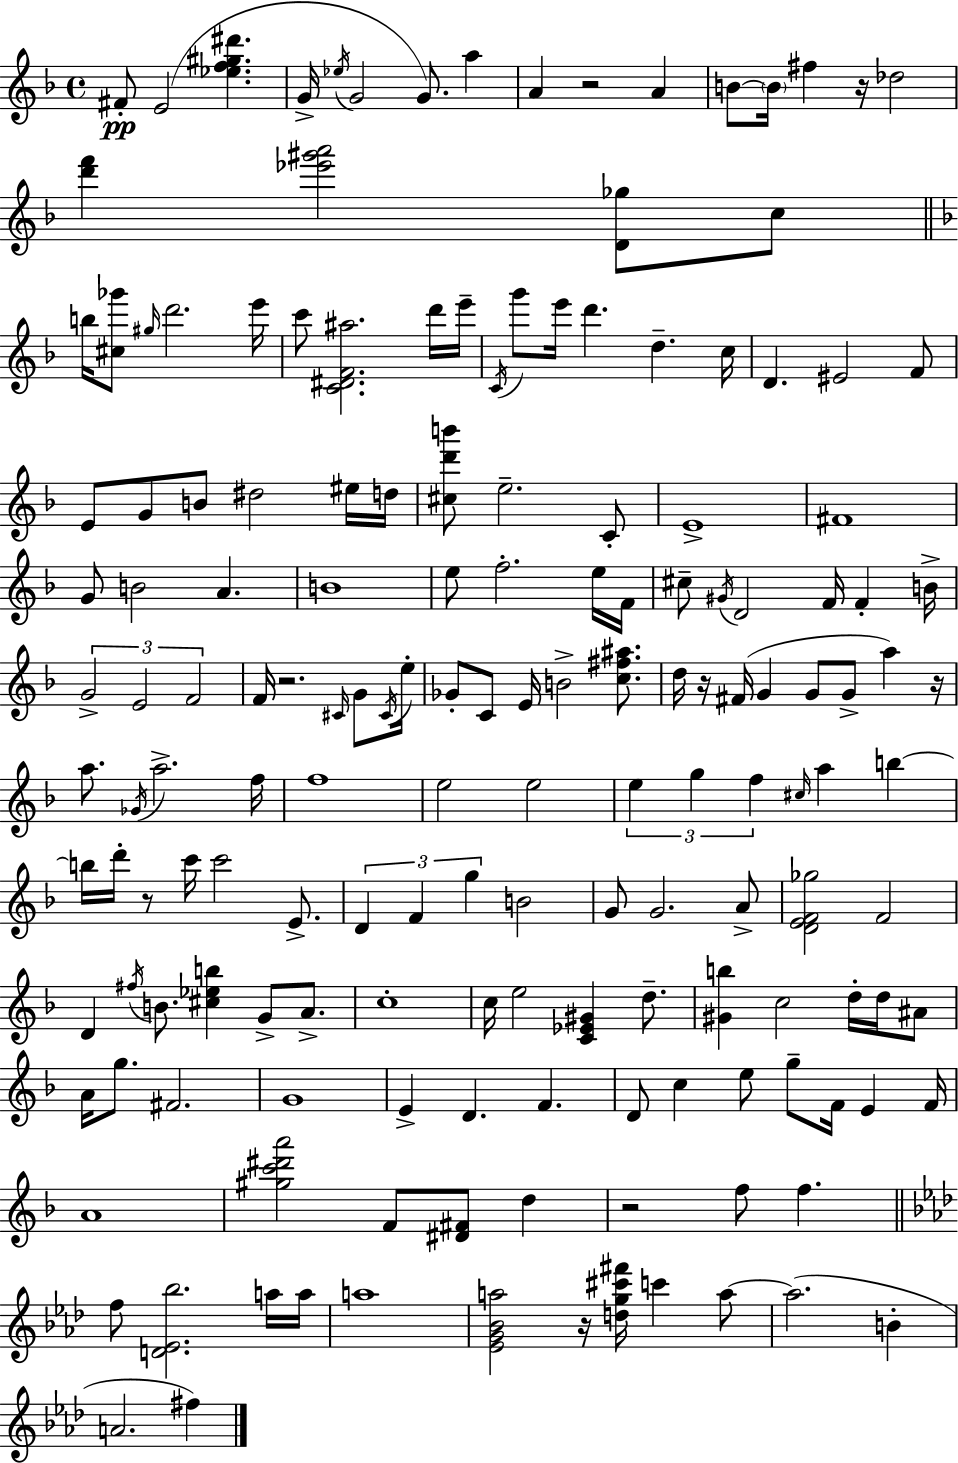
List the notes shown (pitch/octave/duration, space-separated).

F#4/e E4/h [Eb5,F5,G#5,D#6]/q. G4/s {Eb5/s} G4/h G4/e. A5/q A4/q R/h A4/q B4/e B4/s F#5/q R/s Db5/h [D6,F6]/q [Eb6,G#6,A6]/h [D4,Gb5]/e C5/e B5/s [C#5,Gb6]/e {G#5/s} D6/h. E6/s C6/e [C4,D#4,F4,A#5]/h. D6/s E6/s {C4/s} G6/e E6/s D6/q. D5/q. C5/s D4/q. E#4/h F4/e E4/e G4/e B4/e D#5/h E#5/s D5/s [C#5,D6,B6]/e E5/h. C4/e E4/w F#4/w G4/e B4/h A4/q. B4/w E5/e F5/h. E5/s F4/s C#5/e {G#4/s} D4/h F4/s F4/q B4/s 3(G4/h E4/h F4/h) F4/s R/h. {C#4/s} G4/e {C#4/s} E5/s Gb4/e C4/e E4/s B4/h [C5,F#5,A#5]/e. D5/s R/s F#4/s G4/q G4/e G4/e A5/q R/s A5/e. {Gb4/s} A5/h. F5/s F5/w E5/h E5/h 3(E5/q G5/q F5/q) {C#5/s} A5/q B5/q B5/s D6/s R/e C6/s C6/h E4/e. 3(D4/q F4/q G5/q) B4/h G4/e G4/h. A4/e [D4,E4,F4,Gb5]/h F4/h D4/q {F#5/s} B4/e. [C#5,Eb5,B5]/q G4/e A4/e. C5/w C5/s E5/h [C4,Eb4,G#4]/q D5/e. [G#4,B5]/q C5/h D5/s D5/s A#4/e A4/s G5/e. F#4/h. G4/w E4/q D4/q. F4/q. D4/e C5/q E5/e G5/e F4/s E4/q F4/s A4/w [G#5,C6,D#6,A6]/h F4/e [D#4,F#4]/e D5/q R/h F5/e F5/q. F5/e [D4,Eb4,Bb5]/h. A5/s A5/s A5/w [Eb4,G4,Bb4,A5]/h R/s [D5,G5,C#6,F#6]/s C6/q A5/e A5/h. B4/q A4/h. F#5/q